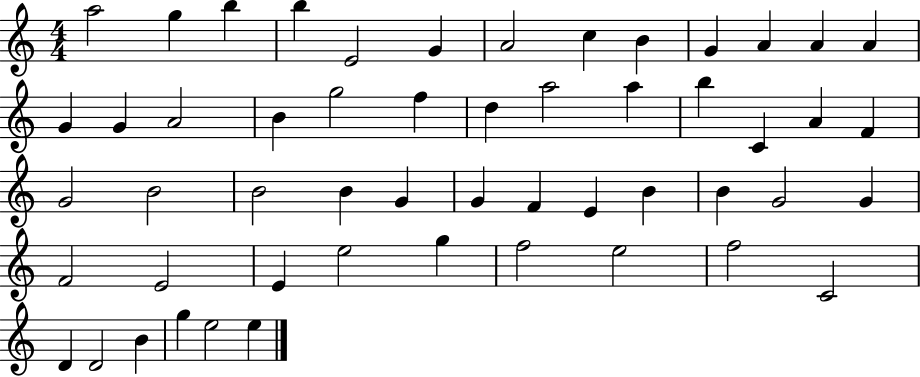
A5/h G5/q B5/q B5/q E4/h G4/q A4/h C5/q B4/q G4/q A4/q A4/q A4/q G4/q G4/q A4/h B4/q G5/h F5/q D5/q A5/h A5/q B5/q C4/q A4/q F4/q G4/h B4/h B4/h B4/q G4/q G4/q F4/q E4/q B4/q B4/q G4/h G4/q F4/h E4/h E4/q E5/h G5/q F5/h E5/h F5/h C4/h D4/q D4/h B4/q G5/q E5/h E5/q